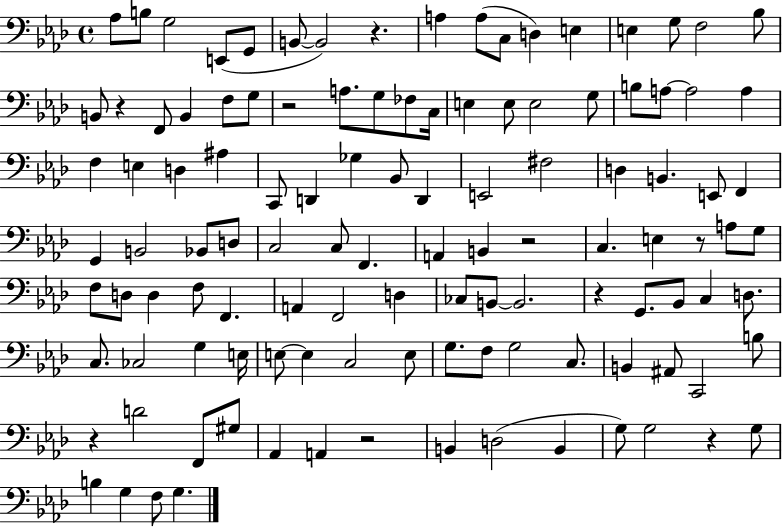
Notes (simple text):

Ab3/e B3/e G3/h E2/e G2/e B2/e B2/h R/q. A3/q A3/e C3/e D3/q E3/q E3/q G3/e F3/h Bb3/e B2/e R/q F2/e B2/q F3/e G3/e R/h A3/e. G3/e Fb3/e C3/s E3/q E3/e E3/h G3/e B3/e A3/e A3/h A3/q F3/q E3/q D3/q A#3/q C2/e D2/q Gb3/q Bb2/e D2/q E2/h F#3/h D3/q B2/q. E2/e F2/q G2/q B2/h Bb2/e D3/e C3/h C3/e F2/q. A2/q B2/q R/h C3/q. E3/q R/e A3/e G3/e F3/e D3/e D3/q F3/e F2/q. A2/q F2/h D3/q Cb3/e B2/e B2/h. R/q G2/e. Bb2/e C3/q D3/e. C3/e. Cb3/h G3/q E3/s E3/e E3/q C3/h E3/e G3/e. F3/e G3/h C3/e. B2/q A#2/e C2/h B3/e R/q D4/h F2/e G#3/e Ab2/q A2/q R/h B2/q D3/h B2/q G3/e G3/h R/q G3/e B3/q G3/q F3/e G3/q.